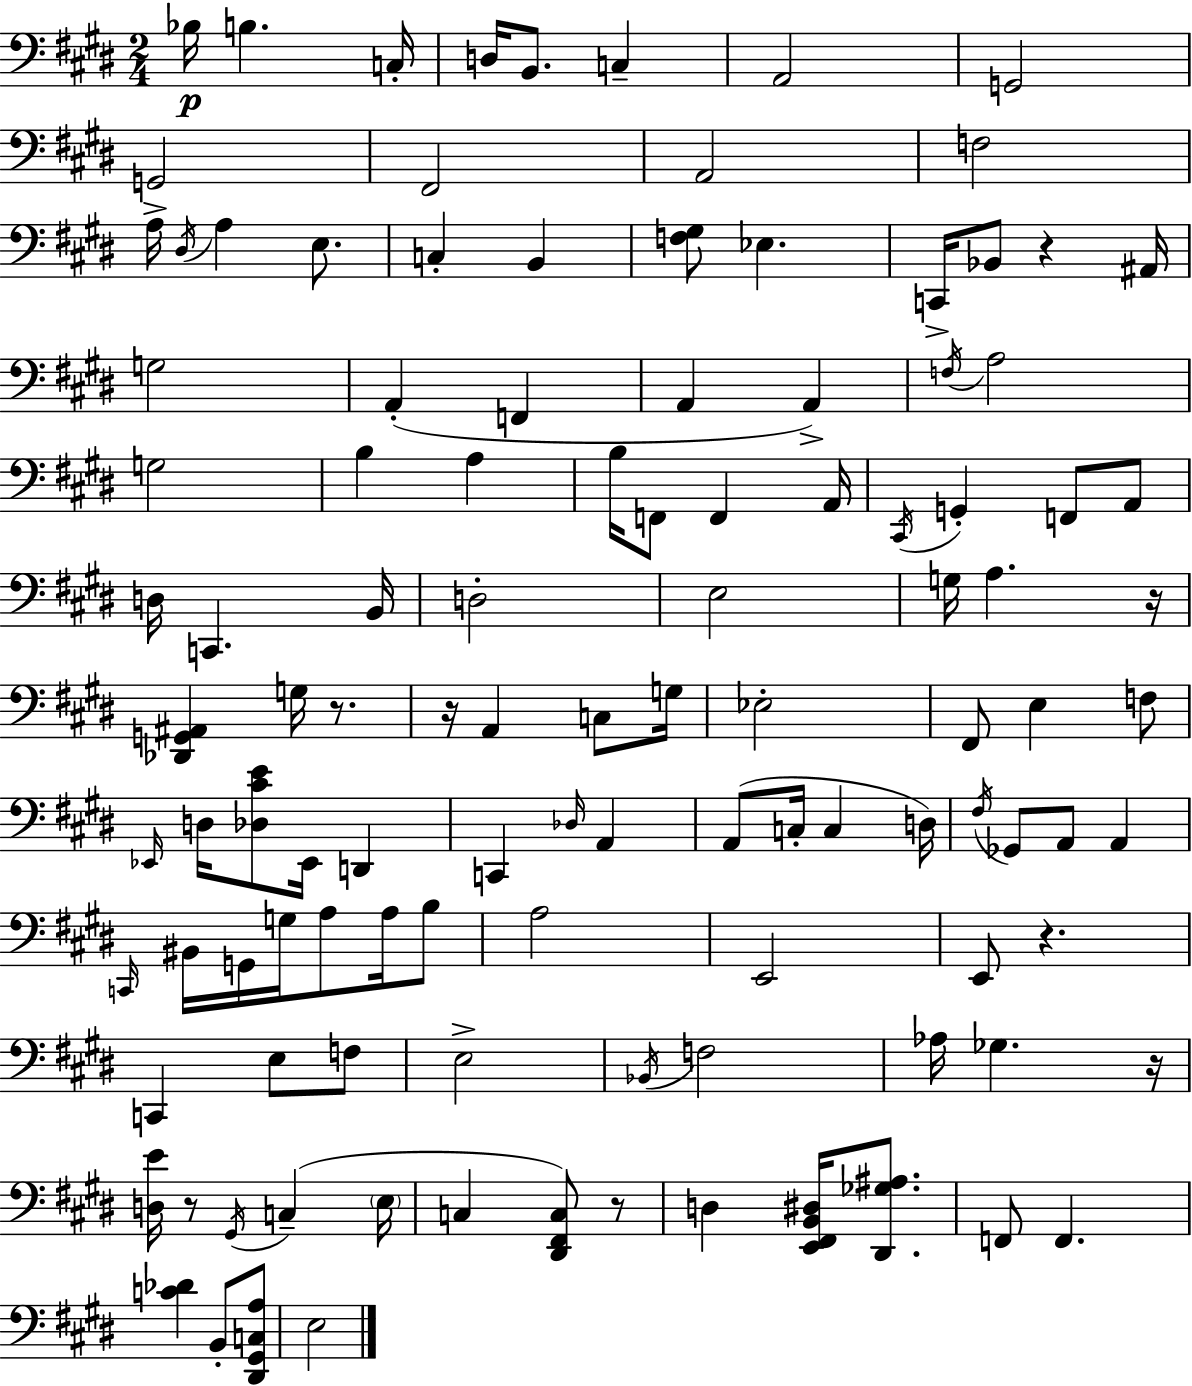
{
  \clef bass
  \numericTimeSignature
  \time 2/4
  \key e \major
  bes16\p b4. c16-. | d16 b,8. c4-- | a,2 | g,2 | \break g,2 | fis,2 | a,2 | f2 | \break a16-> \acciaccatura { dis16 } a4 e8. | c4-. b,4 | <f gis>8 ees4. | c,16-> bes,8 r4 ais,16 | \break g2 | a,4-.( f,4 | a,4 a,4->) | \acciaccatura { f16 } a2 | \break g2 | b4 a4 | b16 f,8 f,4 a,16 | \acciaccatura { cis,16 } g,4-. f,8 a,8 | \break d16 c,4. b,16 | d2-. | e2 | g16 a4. r16 | \break <des, g, ais,>4 g16 r8. | r16 a,4 c8 g16 | ees2-. | fis,8 e4 f8 | \break \grace { ees,16 } d16 <des cis' e'>8 ees,16 d,4 | c,4 \grace { des16 } a,4 | a,8( c16-. c4 d16) | \acciaccatura { fis16 } ges,8 a,8 a,4 | \break \grace { c,16 } bis,16 g,16 g16 a8 a16 b8 | a2 | e,2 | e,8 r4. | \break c,4 e8 f8 | e2-> | \acciaccatura { bes,16 } f2 | aes16 ges4. r16 | \break <d e'>16 r8 \acciaccatura { gis,16 }( c4-- \parenthesize e16 | c4 <dis, fis, c>8) r8 | d4 <e, fis, b, dis>16 <dis, ges ais>8. | f,8 f,4. | \break <c' des'>4 b,8-. <dis, gis, c a>8 | e2 | \bar "|."
}